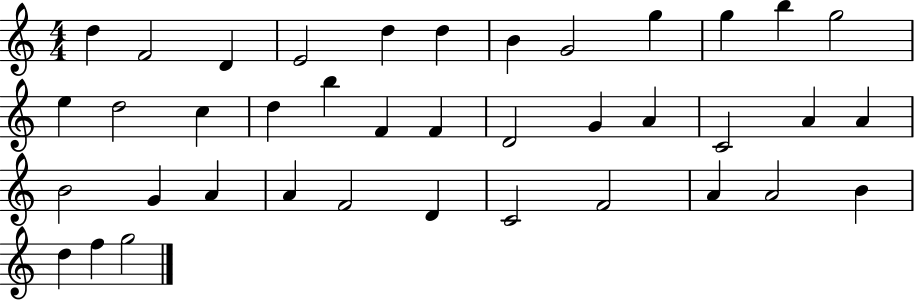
{
  \clef treble
  \numericTimeSignature
  \time 4/4
  \key c \major
  d''4 f'2 d'4 | e'2 d''4 d''4 | b'4 g'2 g''4 | g''4 b''4 g''2 | \break e''4 d''2 c''4 | d''4 b''4 f'4 f'4 | d'2 g'4 a'4 | c'2 a'4 a'4 | \break b'2 g'4 a'4 | a'4 f'2 d'4 | c'2 f'2 | a'4 a'2 b'4 | \break d''4 f''4 g''2 | \bar "|."
}